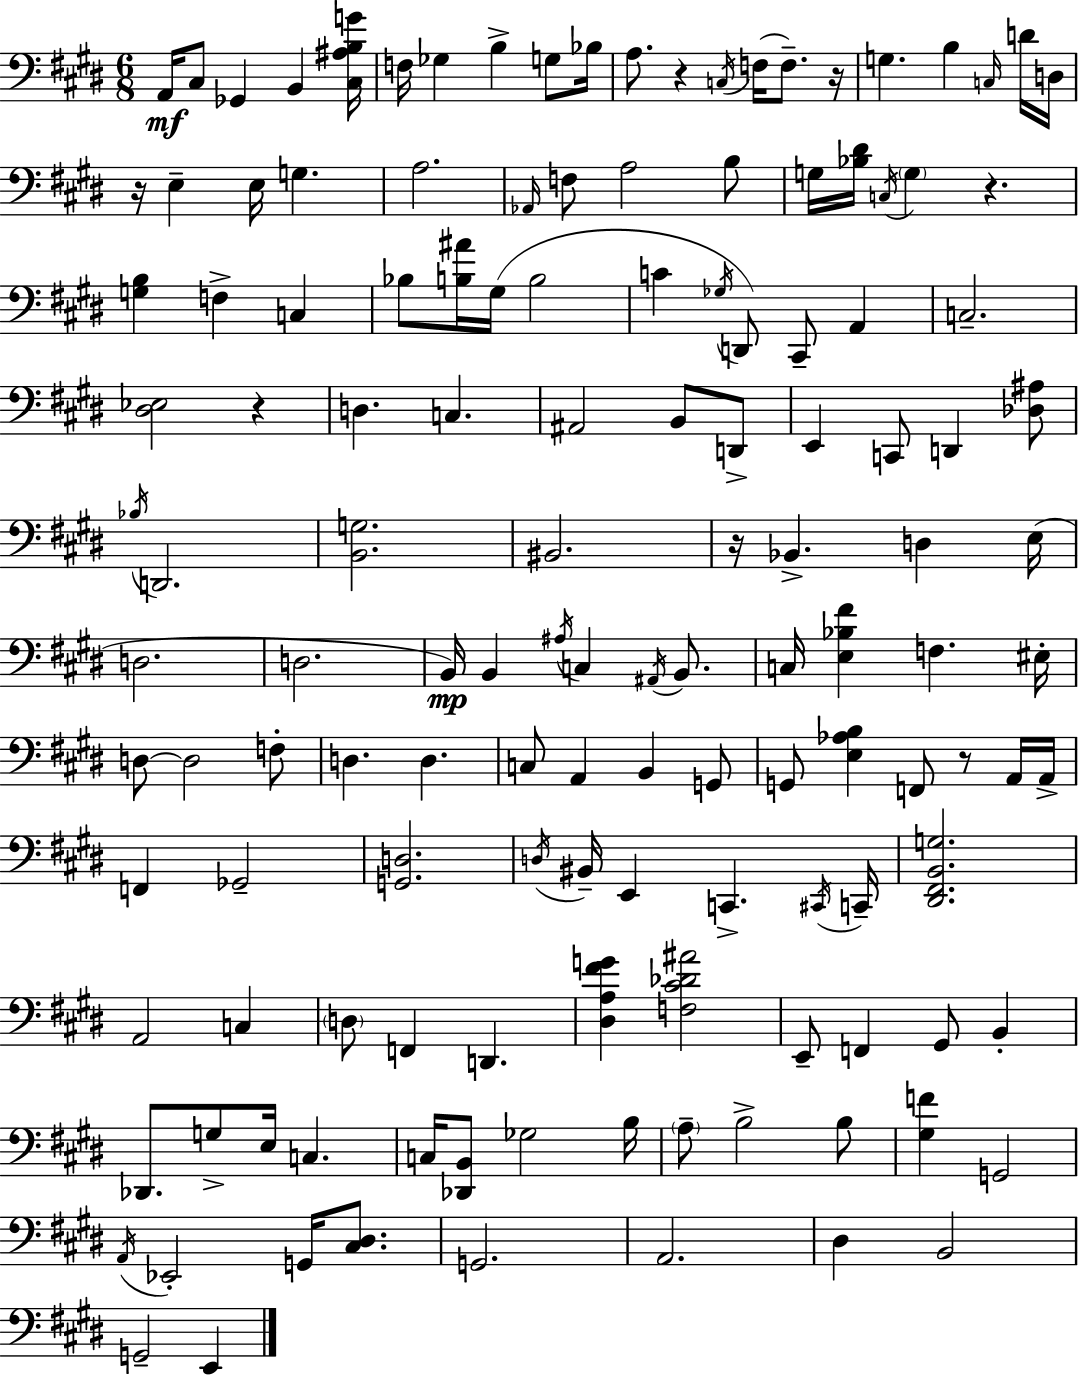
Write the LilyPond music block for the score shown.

{
  \clef bass
  \numericTimeSignature
  \time 6/8
  \key e \major
  a,16\mf cis8 ges,4 b,4 <cis ais b g'>16 | f16 ges4 b4-> g8 bes16 | a8. r4 \acciaccatura { c16 }( f16 f8.--) r16 | g4. b4 \grace { c16 } d'16 d16 | \break r16 e4-- e16 g4. | a2. | \grace { aes,16 } f8 a2 b8 | g16 <bes dis'>16 \acciaccatura { c16 } \parenthesize g4 r4. | \break <g b>4 f4-> c4 | bes8 <b ais'>16 gis16( b2 | c'4 \acciaccatura { ges16 } d,8) cis,8-- a,4 | c2.-- | \break <dis ees>2 r4 | d4. c4. | ais,2 b,8 d,8-> | e,4 c,8 d,4 <des ais>8 | \break \acciaccatura { bes16 } d,2. | <b, g>2. | bis,2. | r16 bes,4.-> d4 e16( | \break d2. | d2. | b,16\mp) b,4 \acciaccatura { ais16 } c4 \acciaccatura { ais,16 } b,8. | c16 <e bes fis'>4 f4. eis16-. | \break d8~ d2 f8-. | d4. d4. | c8 a,4 b,4 g,8 | g,8 <e aes b>4 f,8 r8 a,16 a,16-> | \break f,4 ges,2-- | <g, d>2. | \acciaccatura { d16 } bis,16-- e,4 c,4.-> \acciaccatura { cis,16 } c,16-- | <dis, fis, b, g>2. | \break a,2 c4 | \parenthesize d8 f,4 d,4. | <dis a fis' g'>4 <f cis' des' ais'>2 | e,8-- f,4 gis,8 b,4-. | \break des,8. g8-> e16 c4. | c16 <des, b,>8 ges2 b16 | \parenthesize a8-- b2-> b8 | <gis f'>4 g,2 | \break \acciaccatura { a,16 } ees,2-. g,16 <cis dis>8. | g,2. | a,2. | dis4 b,2 | \break g,2-- e,4 | \bar "|."
}